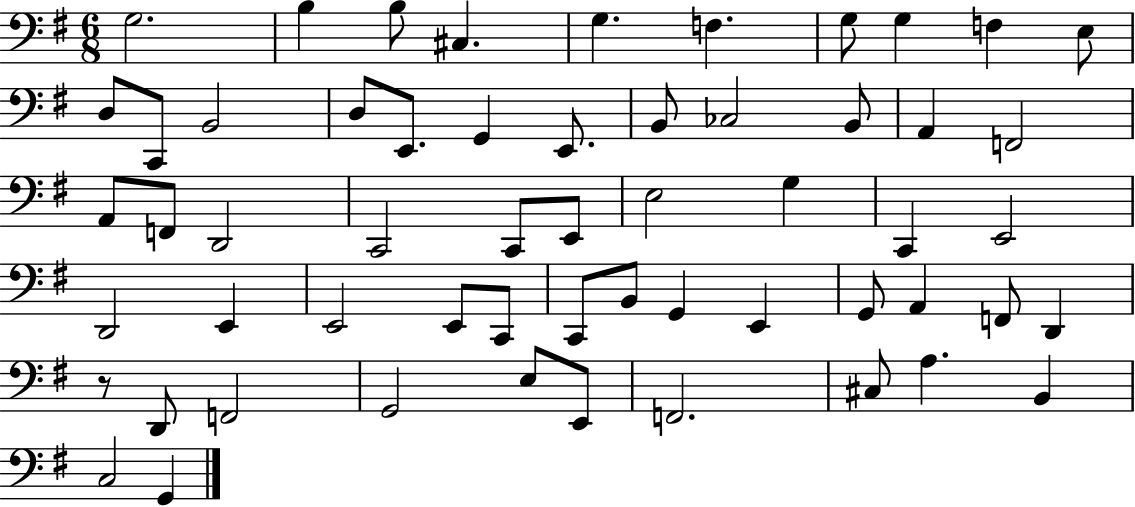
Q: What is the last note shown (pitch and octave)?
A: G2